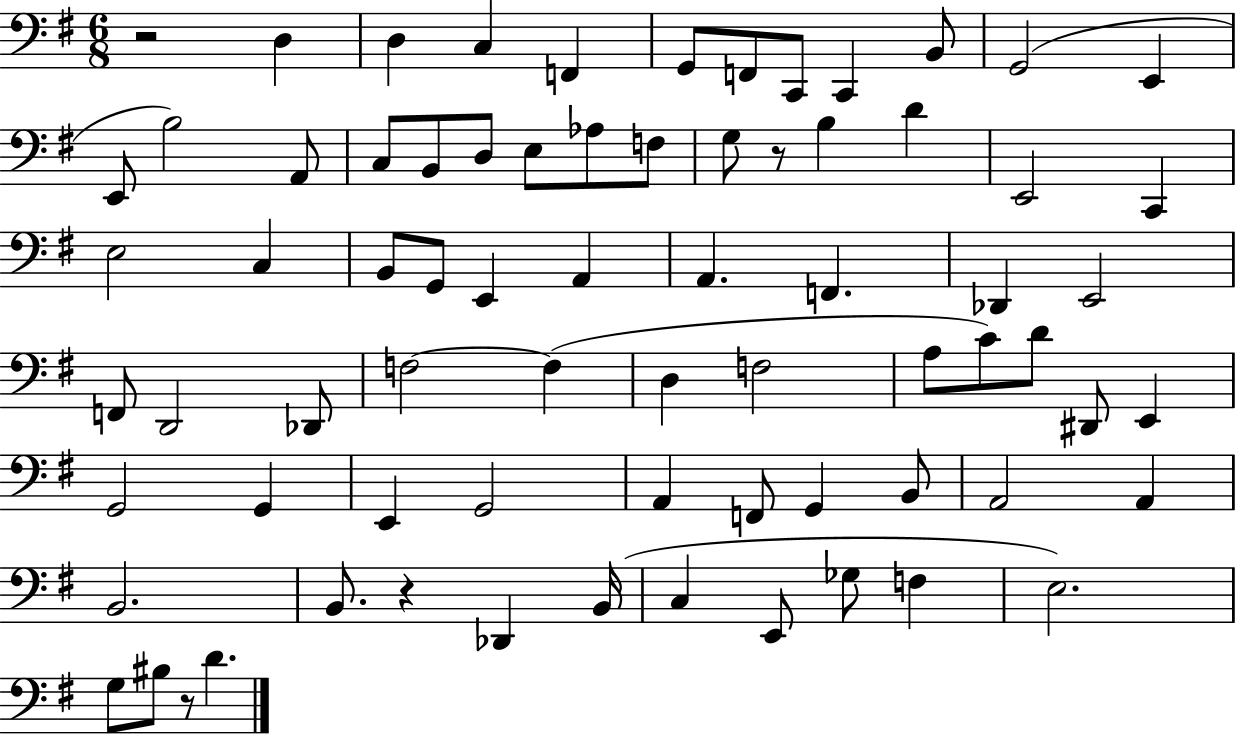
R/h D3/q D3/q C3/q F2/q G2/e F2/e C2/e C2/q B2/e G2/h E2/q E2/e B3/h A2/e C3/e B2/e D3/e E3/e Ab3/e F3/e G3/e R/e B3/q D4/q E2/h C2/q E3/h C3/q B2/e G2/e E2/q A2/q A2/q. F2/q. Db2/q E2/h F2/e D2/h Db2/e F3/h F3/q D3/q F3/h A3/e C4/e D4/e D#2/e E2/q G2/h G2/q E2/q G2/h A2/q F2/e G2/q B2/e A2/h A2/q B2/h. B2/e. R/q Db2/q B2/s C3/q E2/e Gb3/e F3/q E3/h. G3/e B#3/e R/e D4/q.